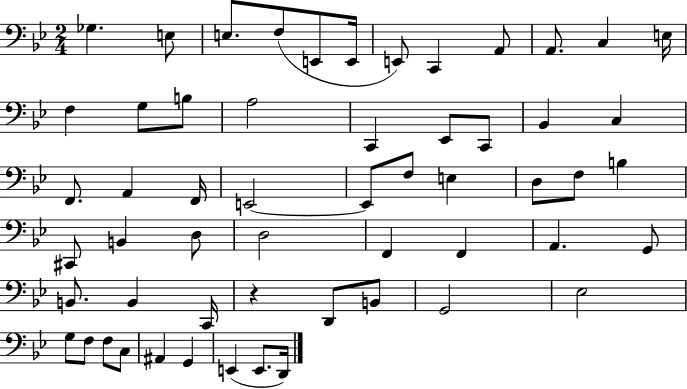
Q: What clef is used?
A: bass